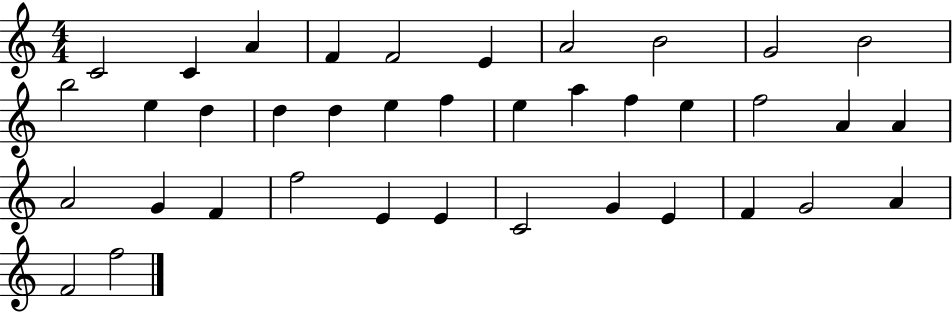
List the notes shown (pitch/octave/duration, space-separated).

C4/h C4/q A4/q F4/q F4/h E4/q A4/h B4/h G4/h B4/h B5/h E5/q D5/q D5/q D5/q E5/q F5/q E5/q A5/q F5/q E5/q F5/h A4/q A4/q A4/h G4/q F4/q F5/h E4/q E4/q C4/h G4/q E4/q F4/q G4/h A4/q F4/h F5/h